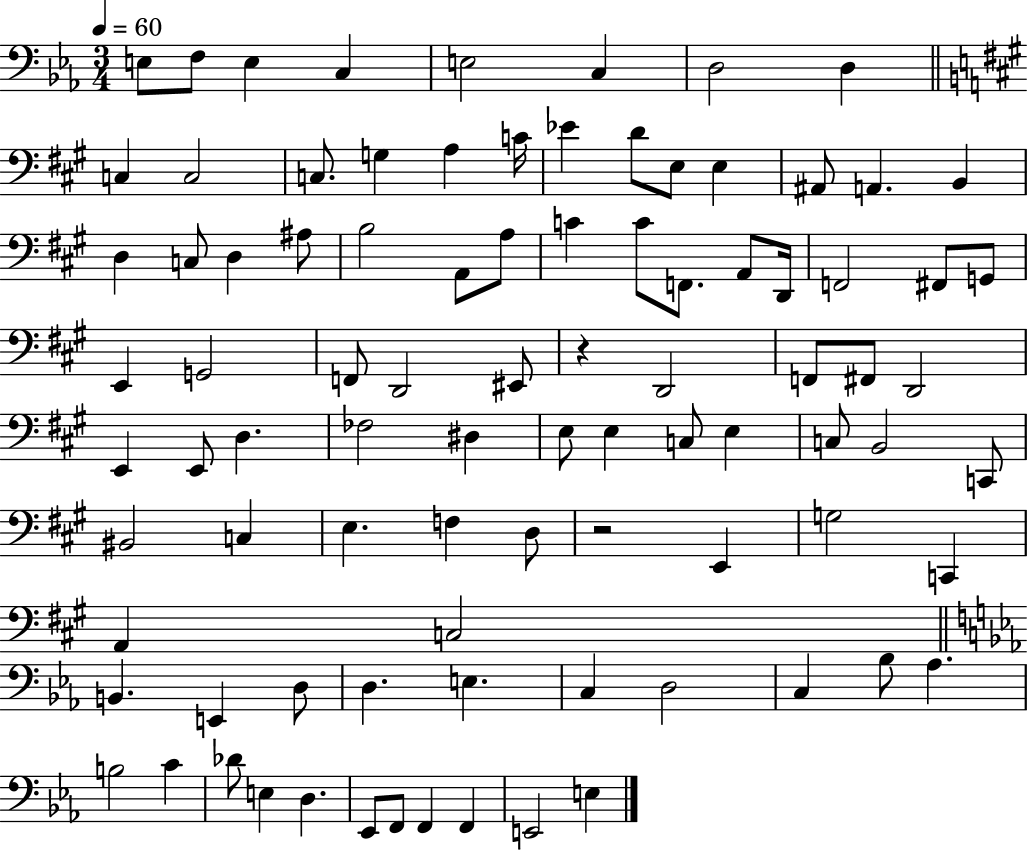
X:1
T:
M:3/4
L:1/8
Q:1/4=60
K:Eb clef=bass
=E, F, =E,2 C,2 | =E,4 C,2 | D,4 D,2 ||
K:A clef=bass
=C,2 =C,4 | =C,3/2 =G,2 A,2 =C/2 | _E2 D =E, =E,2 | ^A,, =A,,3 B,,2 |
D,2 =C, D,2 ^A, | B,4 A,, A, | =C2 =C =F,,3/2 A,, D,,/2 | =F,,4 ^F,, =G,, |
E,,2 =G,,4 | =F,, D,,4 ^E,, | z2 D,,4 | =F,, ^F,, D,,4 |
E,,2 E,, D,3 | _F,4 ^D,2 | E, E,2 =C, E,2 | =C, B,,4 =C,, |
^B,,4 =C,2 | E,3 =F,2 D, | z4 E,,2 | =G,4 =C,,2 |
A,,2 =C,4 ||
K:Cm clef=bass
=B,,3 =E,,2 D, | D,3 =E,3 | C,2 D,4 | C,2 B, A,3 |
=B,4 C2 | _D =E,2 =D,3 | E,, F,, F,,2 F,,2 | =E,,4 =E,2 |]